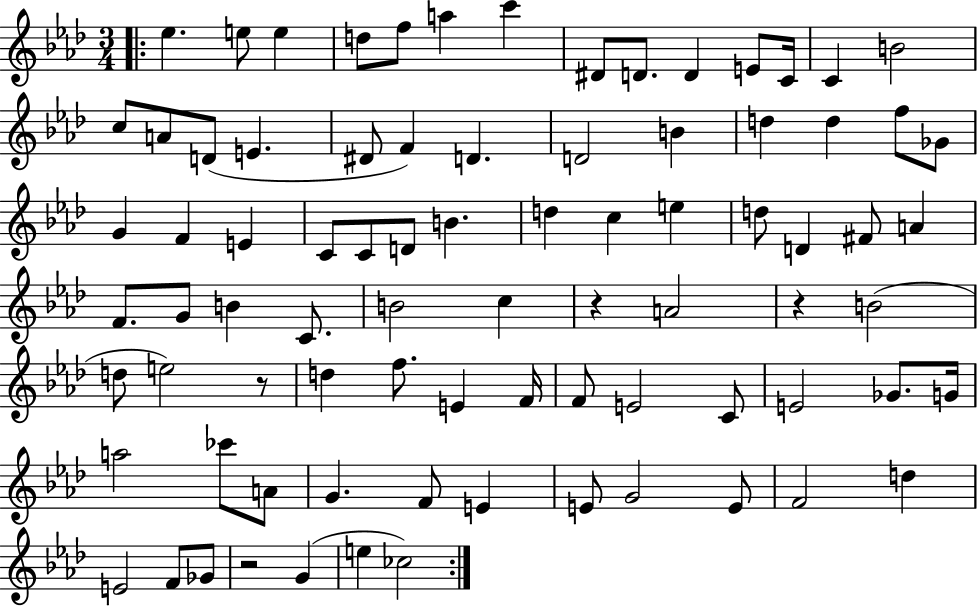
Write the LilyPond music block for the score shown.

{
  \clef treble
  \numericTimeSignature
  \time 3/4
  \key aes \major
  \repeat volta 2 { \bar ".|:" ees''4. e''8 e''4 | d''8 f''8 a''4 c'''4 | dis'8 d'8. d'4 e'8 c'16 | c'4 b'2 | \break c''8 a'8 d'8( e'4. | dis'8 f'4) d'4. | d'2 b'4 | d''4 d''4 f''8 ges'8 | \break g'4 f'4 e'4 | c'8 c'8 d'8 b'4. | d''4 c''4 e''4 | d''8 d'4 fis'8 a'4 | \break f'8. g'8 b'4 c'8. | b'2 c''4 | r4 a'2 | r4 b'2( | \break d''8 e''2) r8 | d''4 f''8. e'4 f'16 | f'8 e'2 c'8 | e'2 ges'8. g'16 | \break a''2 ces'''8 a'8 | g'4. f'8 e'4 | e'8 g'2 e'8 | f'2 d''4 | \break e'2 f'8 ges'8 | r2 g'4( | e''4 ces''2) | }
}